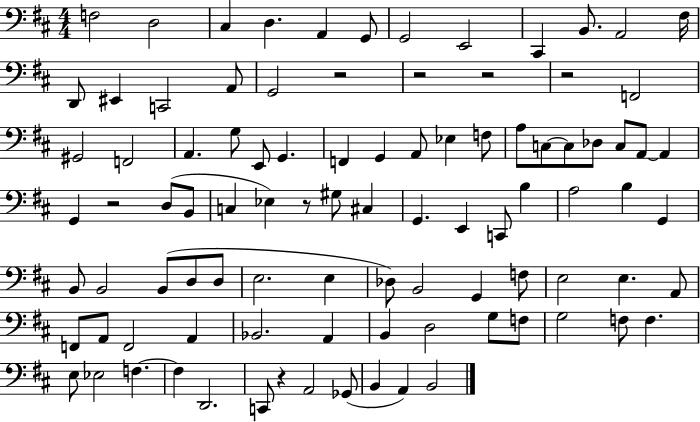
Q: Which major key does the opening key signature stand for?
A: D major